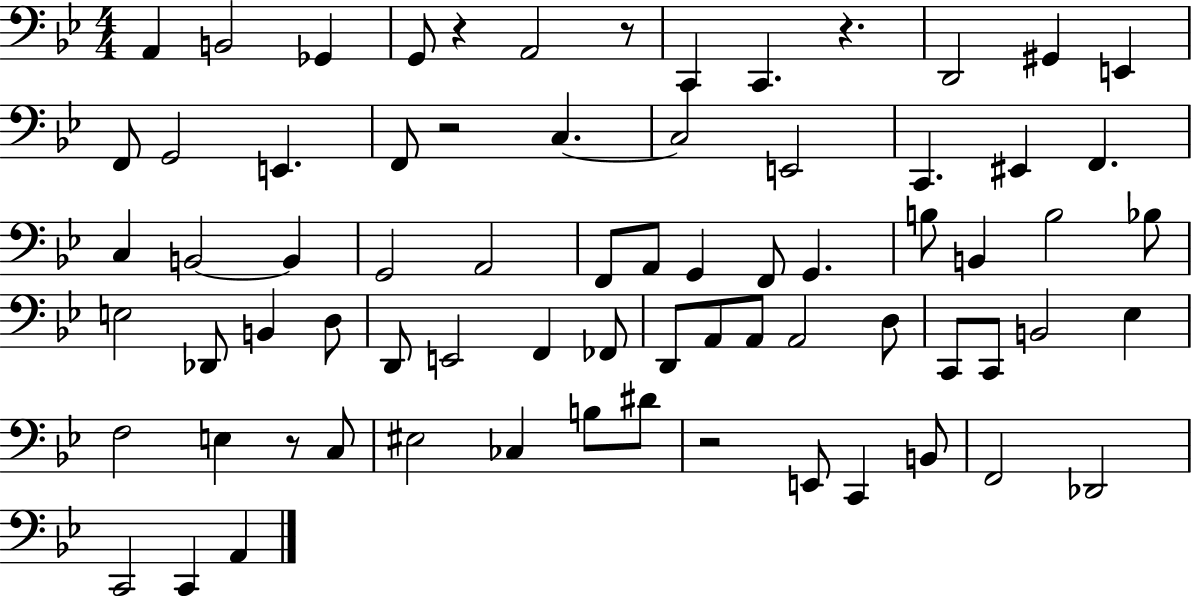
{
  \clef bass
  \numericTimeSignature
  \time 4/4
  \key bes \major
  a,4 b,2 ges,4 | g,8 r4 a,2 r8 | c,4 c,4. r4. | d,2 gis,4 e,4 | \break f,8 g,2 e,4. | f,8 r2 c4.~ | c2 e,2 | c,4. eis,4 f,4. | \break c4 b,2~ b,4 | g,2 a,2 | f,8 a,8 g,4 f,8 g,4. | b8 b,4 b2 bes8 | \break e2 des,8 b,4 d8 | d,8 e,2 f,4 fes,8 | d,8 a,8 a,8 a,2 d8 | c,8 c,8 b,2 ees4 | \break f2 e4 r8 c8 | eis2 ces4 b8 dis'8 | r2 e,8 c,4 b,8 | f,2 des,2 | \break c,2 c,4 a,4 | \bar "|."
}